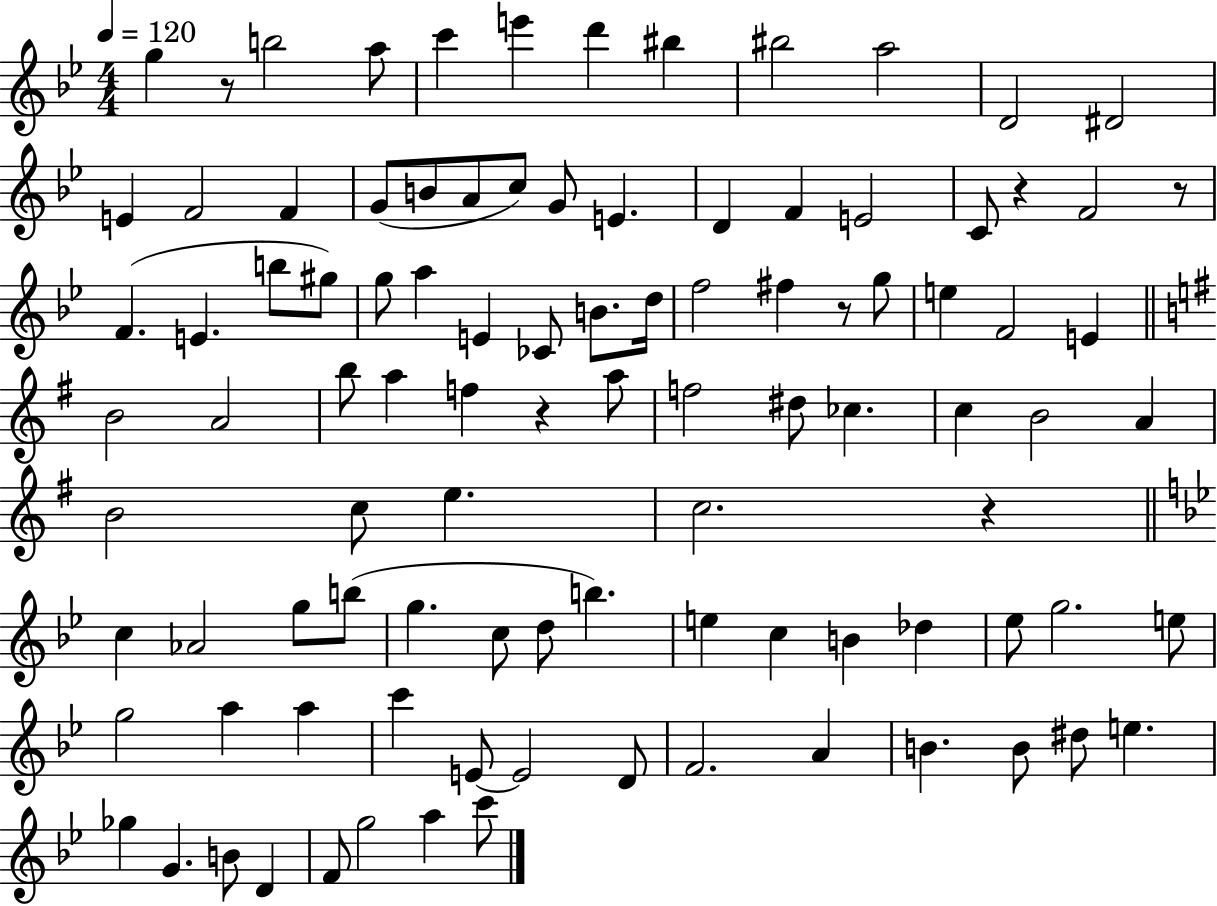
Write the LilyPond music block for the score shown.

{
  \clef treble
  \numericTimeSignature
  \time 4/4
  \key bes \major
  \tempo 4 = 120
  g''4 r8 b''2 a''8 | c'''4 e'''4 d'''4 bis''4 | bis''2 a''2 | d'2 dis'2 | \break e'4 f'2 f'4 | g'8( b'8 a'8 c''8) g'8 e'4. | d'4 f'4 e'2 | c'8 r4 f'2 r8 | \break f'4.( e'4. b''8 gis''8) | g''8 a''4 e'4 ces'8 b'8. d''16 | f''2 fis''4 r8 g''8 | e''4 f'2 e'4 | \break \bar "||" \break \key g \major b'2 a'2 | b''8 a''4 f''4 r4 a''8 | f''2 dis''8 ces''4. | c''4 b'2 a'4 | \break b'2 c''8 e''4. | c''2. r4 | \bar "||" \break \key bes \major c''4 aes'2 g''8 b''8( | g''4. c''8 d''8 b''4.) | e''4 c''4 b'4 des''4 | ees''8 g''2. e''8 | \break g''2 a''4 a''4 | c'''4 e'8~ e'2 d'8 | f'2. a'4 | b'4. b'8 dis''8 e''4. | \break ges''4 g'4. b'8 d'4 | f'8 g''2 a''4 c'''8 | \bar "|."
}